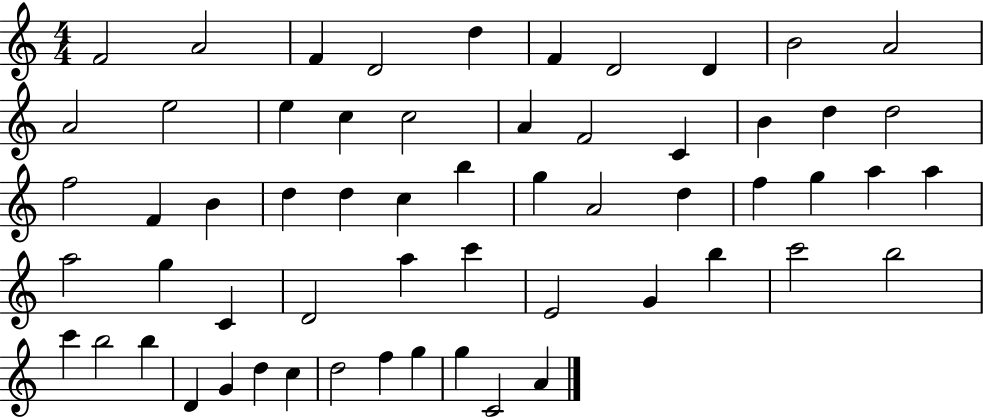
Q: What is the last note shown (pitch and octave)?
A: A4